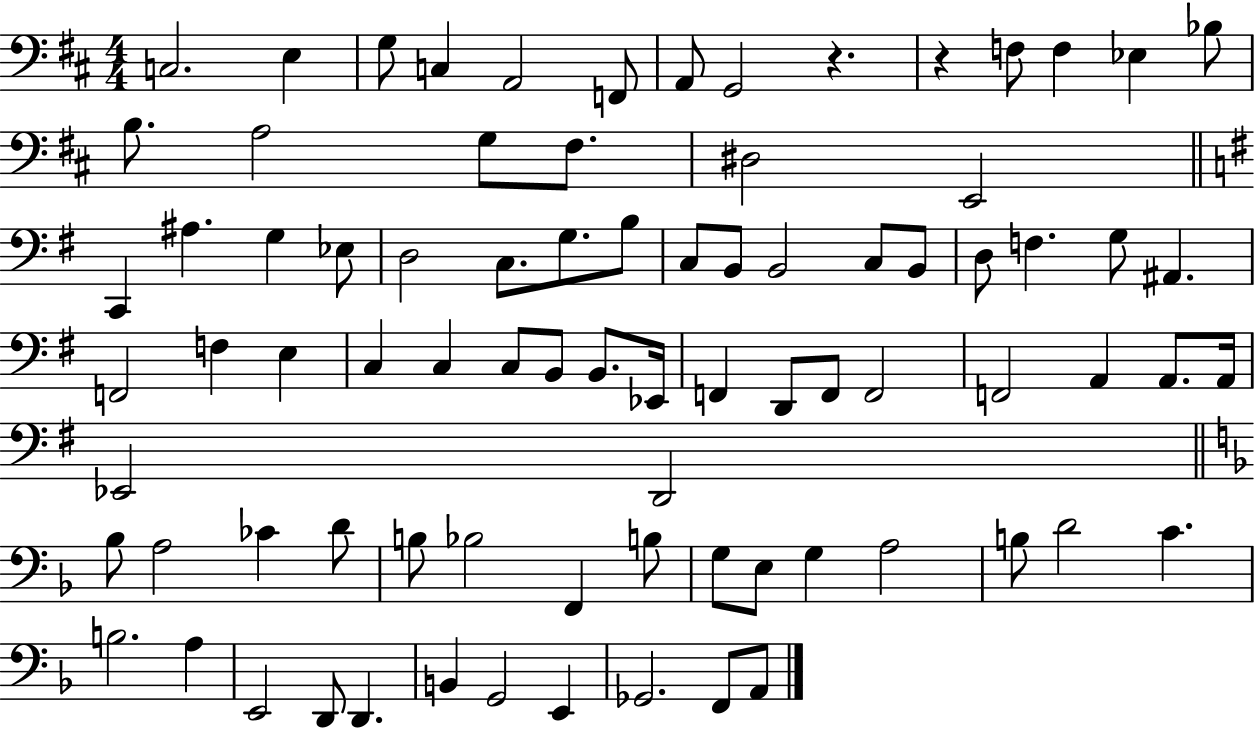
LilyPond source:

{
  \clef bass
  \numericTimeSignature
  \time 4/4
  \key d \major
  c2. e4 | g8 c4 a,2 f,8 | a,8 g,2 r4. | r4 f8 f4 ees4 bes8 | \break b8. a2 g8 fis8. | dis2 e,2 | \bar "||" \break \key g \major c,4 ais4. g4 ees8 | d2 c8. g8. b8 | c8 b,8 b,2 c8 b,8 | d8 f4. g8 ais,4. | \break f,2 f4 e4 | c4 c4 c8 b,8 b,8. ees,16 | f,4 d,8 f,8 f,2 | f,2 a,4 a,8. a,16 | \break ees,2 d,2 | \bar "||" \break \key f \major bes8 a2 ces'4 d'8 | b8 bes2 f,4 b8 | g8 e8 g4 a2 | b8 d'2 c'4. | \break b2. a4 | e,2 d,8 d,4. | b,4 g,2 e,4 | ges,2. f,8 a,8 | \break \bar "|."
}